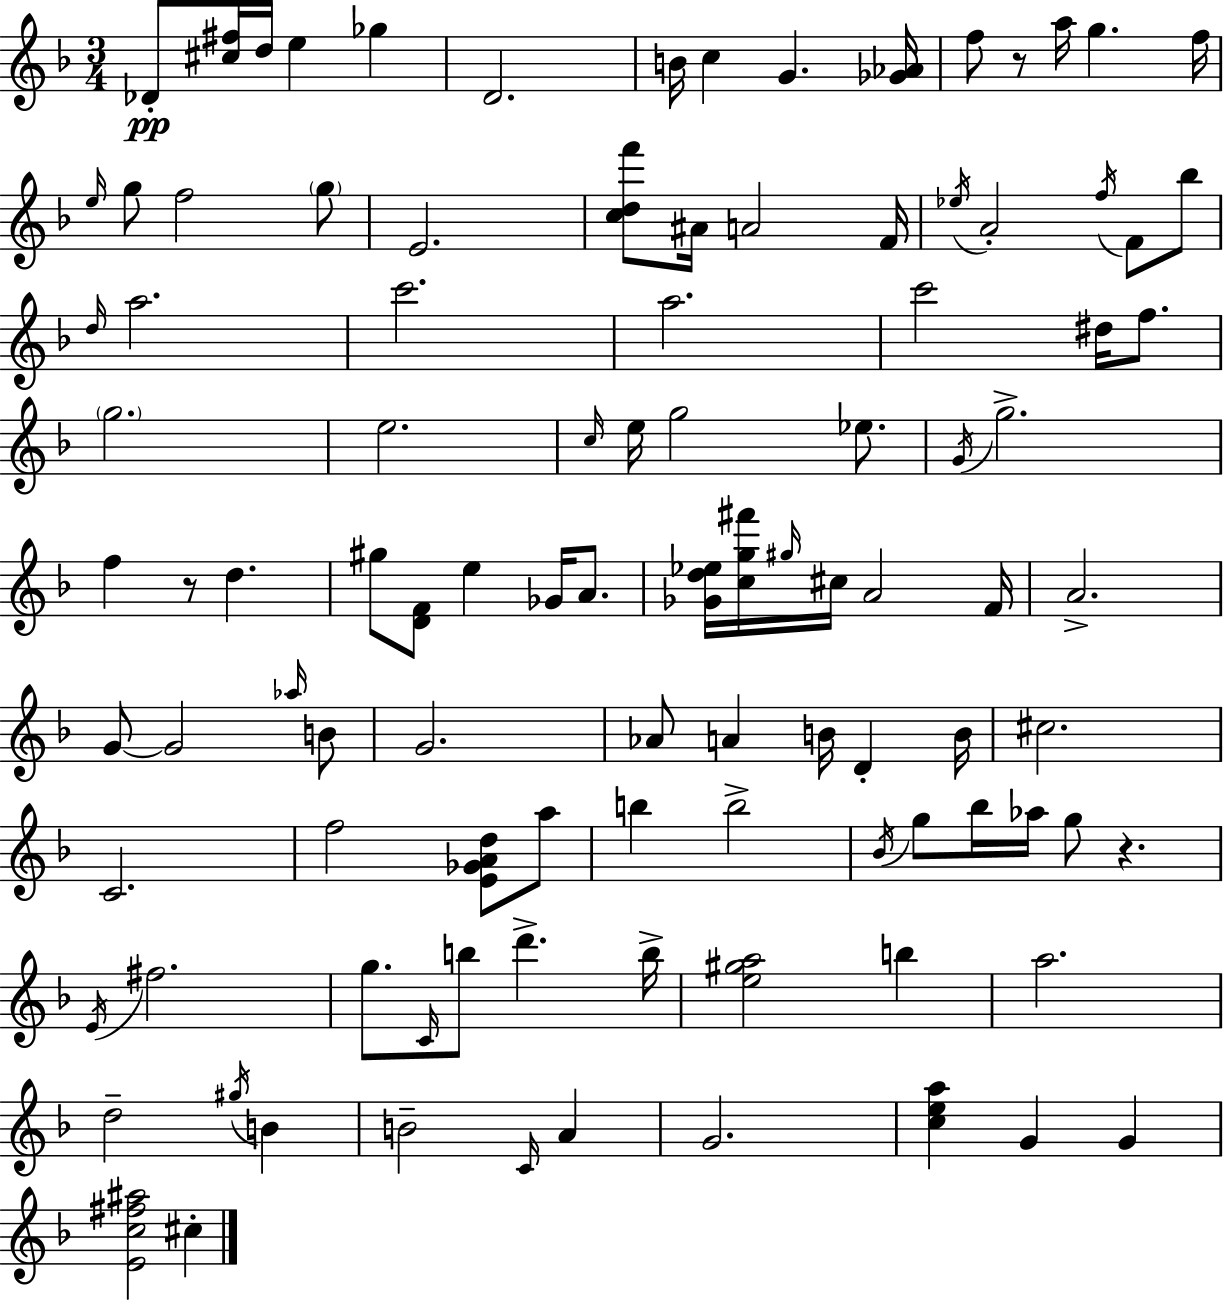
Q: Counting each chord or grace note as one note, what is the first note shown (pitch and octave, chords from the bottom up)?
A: Db4